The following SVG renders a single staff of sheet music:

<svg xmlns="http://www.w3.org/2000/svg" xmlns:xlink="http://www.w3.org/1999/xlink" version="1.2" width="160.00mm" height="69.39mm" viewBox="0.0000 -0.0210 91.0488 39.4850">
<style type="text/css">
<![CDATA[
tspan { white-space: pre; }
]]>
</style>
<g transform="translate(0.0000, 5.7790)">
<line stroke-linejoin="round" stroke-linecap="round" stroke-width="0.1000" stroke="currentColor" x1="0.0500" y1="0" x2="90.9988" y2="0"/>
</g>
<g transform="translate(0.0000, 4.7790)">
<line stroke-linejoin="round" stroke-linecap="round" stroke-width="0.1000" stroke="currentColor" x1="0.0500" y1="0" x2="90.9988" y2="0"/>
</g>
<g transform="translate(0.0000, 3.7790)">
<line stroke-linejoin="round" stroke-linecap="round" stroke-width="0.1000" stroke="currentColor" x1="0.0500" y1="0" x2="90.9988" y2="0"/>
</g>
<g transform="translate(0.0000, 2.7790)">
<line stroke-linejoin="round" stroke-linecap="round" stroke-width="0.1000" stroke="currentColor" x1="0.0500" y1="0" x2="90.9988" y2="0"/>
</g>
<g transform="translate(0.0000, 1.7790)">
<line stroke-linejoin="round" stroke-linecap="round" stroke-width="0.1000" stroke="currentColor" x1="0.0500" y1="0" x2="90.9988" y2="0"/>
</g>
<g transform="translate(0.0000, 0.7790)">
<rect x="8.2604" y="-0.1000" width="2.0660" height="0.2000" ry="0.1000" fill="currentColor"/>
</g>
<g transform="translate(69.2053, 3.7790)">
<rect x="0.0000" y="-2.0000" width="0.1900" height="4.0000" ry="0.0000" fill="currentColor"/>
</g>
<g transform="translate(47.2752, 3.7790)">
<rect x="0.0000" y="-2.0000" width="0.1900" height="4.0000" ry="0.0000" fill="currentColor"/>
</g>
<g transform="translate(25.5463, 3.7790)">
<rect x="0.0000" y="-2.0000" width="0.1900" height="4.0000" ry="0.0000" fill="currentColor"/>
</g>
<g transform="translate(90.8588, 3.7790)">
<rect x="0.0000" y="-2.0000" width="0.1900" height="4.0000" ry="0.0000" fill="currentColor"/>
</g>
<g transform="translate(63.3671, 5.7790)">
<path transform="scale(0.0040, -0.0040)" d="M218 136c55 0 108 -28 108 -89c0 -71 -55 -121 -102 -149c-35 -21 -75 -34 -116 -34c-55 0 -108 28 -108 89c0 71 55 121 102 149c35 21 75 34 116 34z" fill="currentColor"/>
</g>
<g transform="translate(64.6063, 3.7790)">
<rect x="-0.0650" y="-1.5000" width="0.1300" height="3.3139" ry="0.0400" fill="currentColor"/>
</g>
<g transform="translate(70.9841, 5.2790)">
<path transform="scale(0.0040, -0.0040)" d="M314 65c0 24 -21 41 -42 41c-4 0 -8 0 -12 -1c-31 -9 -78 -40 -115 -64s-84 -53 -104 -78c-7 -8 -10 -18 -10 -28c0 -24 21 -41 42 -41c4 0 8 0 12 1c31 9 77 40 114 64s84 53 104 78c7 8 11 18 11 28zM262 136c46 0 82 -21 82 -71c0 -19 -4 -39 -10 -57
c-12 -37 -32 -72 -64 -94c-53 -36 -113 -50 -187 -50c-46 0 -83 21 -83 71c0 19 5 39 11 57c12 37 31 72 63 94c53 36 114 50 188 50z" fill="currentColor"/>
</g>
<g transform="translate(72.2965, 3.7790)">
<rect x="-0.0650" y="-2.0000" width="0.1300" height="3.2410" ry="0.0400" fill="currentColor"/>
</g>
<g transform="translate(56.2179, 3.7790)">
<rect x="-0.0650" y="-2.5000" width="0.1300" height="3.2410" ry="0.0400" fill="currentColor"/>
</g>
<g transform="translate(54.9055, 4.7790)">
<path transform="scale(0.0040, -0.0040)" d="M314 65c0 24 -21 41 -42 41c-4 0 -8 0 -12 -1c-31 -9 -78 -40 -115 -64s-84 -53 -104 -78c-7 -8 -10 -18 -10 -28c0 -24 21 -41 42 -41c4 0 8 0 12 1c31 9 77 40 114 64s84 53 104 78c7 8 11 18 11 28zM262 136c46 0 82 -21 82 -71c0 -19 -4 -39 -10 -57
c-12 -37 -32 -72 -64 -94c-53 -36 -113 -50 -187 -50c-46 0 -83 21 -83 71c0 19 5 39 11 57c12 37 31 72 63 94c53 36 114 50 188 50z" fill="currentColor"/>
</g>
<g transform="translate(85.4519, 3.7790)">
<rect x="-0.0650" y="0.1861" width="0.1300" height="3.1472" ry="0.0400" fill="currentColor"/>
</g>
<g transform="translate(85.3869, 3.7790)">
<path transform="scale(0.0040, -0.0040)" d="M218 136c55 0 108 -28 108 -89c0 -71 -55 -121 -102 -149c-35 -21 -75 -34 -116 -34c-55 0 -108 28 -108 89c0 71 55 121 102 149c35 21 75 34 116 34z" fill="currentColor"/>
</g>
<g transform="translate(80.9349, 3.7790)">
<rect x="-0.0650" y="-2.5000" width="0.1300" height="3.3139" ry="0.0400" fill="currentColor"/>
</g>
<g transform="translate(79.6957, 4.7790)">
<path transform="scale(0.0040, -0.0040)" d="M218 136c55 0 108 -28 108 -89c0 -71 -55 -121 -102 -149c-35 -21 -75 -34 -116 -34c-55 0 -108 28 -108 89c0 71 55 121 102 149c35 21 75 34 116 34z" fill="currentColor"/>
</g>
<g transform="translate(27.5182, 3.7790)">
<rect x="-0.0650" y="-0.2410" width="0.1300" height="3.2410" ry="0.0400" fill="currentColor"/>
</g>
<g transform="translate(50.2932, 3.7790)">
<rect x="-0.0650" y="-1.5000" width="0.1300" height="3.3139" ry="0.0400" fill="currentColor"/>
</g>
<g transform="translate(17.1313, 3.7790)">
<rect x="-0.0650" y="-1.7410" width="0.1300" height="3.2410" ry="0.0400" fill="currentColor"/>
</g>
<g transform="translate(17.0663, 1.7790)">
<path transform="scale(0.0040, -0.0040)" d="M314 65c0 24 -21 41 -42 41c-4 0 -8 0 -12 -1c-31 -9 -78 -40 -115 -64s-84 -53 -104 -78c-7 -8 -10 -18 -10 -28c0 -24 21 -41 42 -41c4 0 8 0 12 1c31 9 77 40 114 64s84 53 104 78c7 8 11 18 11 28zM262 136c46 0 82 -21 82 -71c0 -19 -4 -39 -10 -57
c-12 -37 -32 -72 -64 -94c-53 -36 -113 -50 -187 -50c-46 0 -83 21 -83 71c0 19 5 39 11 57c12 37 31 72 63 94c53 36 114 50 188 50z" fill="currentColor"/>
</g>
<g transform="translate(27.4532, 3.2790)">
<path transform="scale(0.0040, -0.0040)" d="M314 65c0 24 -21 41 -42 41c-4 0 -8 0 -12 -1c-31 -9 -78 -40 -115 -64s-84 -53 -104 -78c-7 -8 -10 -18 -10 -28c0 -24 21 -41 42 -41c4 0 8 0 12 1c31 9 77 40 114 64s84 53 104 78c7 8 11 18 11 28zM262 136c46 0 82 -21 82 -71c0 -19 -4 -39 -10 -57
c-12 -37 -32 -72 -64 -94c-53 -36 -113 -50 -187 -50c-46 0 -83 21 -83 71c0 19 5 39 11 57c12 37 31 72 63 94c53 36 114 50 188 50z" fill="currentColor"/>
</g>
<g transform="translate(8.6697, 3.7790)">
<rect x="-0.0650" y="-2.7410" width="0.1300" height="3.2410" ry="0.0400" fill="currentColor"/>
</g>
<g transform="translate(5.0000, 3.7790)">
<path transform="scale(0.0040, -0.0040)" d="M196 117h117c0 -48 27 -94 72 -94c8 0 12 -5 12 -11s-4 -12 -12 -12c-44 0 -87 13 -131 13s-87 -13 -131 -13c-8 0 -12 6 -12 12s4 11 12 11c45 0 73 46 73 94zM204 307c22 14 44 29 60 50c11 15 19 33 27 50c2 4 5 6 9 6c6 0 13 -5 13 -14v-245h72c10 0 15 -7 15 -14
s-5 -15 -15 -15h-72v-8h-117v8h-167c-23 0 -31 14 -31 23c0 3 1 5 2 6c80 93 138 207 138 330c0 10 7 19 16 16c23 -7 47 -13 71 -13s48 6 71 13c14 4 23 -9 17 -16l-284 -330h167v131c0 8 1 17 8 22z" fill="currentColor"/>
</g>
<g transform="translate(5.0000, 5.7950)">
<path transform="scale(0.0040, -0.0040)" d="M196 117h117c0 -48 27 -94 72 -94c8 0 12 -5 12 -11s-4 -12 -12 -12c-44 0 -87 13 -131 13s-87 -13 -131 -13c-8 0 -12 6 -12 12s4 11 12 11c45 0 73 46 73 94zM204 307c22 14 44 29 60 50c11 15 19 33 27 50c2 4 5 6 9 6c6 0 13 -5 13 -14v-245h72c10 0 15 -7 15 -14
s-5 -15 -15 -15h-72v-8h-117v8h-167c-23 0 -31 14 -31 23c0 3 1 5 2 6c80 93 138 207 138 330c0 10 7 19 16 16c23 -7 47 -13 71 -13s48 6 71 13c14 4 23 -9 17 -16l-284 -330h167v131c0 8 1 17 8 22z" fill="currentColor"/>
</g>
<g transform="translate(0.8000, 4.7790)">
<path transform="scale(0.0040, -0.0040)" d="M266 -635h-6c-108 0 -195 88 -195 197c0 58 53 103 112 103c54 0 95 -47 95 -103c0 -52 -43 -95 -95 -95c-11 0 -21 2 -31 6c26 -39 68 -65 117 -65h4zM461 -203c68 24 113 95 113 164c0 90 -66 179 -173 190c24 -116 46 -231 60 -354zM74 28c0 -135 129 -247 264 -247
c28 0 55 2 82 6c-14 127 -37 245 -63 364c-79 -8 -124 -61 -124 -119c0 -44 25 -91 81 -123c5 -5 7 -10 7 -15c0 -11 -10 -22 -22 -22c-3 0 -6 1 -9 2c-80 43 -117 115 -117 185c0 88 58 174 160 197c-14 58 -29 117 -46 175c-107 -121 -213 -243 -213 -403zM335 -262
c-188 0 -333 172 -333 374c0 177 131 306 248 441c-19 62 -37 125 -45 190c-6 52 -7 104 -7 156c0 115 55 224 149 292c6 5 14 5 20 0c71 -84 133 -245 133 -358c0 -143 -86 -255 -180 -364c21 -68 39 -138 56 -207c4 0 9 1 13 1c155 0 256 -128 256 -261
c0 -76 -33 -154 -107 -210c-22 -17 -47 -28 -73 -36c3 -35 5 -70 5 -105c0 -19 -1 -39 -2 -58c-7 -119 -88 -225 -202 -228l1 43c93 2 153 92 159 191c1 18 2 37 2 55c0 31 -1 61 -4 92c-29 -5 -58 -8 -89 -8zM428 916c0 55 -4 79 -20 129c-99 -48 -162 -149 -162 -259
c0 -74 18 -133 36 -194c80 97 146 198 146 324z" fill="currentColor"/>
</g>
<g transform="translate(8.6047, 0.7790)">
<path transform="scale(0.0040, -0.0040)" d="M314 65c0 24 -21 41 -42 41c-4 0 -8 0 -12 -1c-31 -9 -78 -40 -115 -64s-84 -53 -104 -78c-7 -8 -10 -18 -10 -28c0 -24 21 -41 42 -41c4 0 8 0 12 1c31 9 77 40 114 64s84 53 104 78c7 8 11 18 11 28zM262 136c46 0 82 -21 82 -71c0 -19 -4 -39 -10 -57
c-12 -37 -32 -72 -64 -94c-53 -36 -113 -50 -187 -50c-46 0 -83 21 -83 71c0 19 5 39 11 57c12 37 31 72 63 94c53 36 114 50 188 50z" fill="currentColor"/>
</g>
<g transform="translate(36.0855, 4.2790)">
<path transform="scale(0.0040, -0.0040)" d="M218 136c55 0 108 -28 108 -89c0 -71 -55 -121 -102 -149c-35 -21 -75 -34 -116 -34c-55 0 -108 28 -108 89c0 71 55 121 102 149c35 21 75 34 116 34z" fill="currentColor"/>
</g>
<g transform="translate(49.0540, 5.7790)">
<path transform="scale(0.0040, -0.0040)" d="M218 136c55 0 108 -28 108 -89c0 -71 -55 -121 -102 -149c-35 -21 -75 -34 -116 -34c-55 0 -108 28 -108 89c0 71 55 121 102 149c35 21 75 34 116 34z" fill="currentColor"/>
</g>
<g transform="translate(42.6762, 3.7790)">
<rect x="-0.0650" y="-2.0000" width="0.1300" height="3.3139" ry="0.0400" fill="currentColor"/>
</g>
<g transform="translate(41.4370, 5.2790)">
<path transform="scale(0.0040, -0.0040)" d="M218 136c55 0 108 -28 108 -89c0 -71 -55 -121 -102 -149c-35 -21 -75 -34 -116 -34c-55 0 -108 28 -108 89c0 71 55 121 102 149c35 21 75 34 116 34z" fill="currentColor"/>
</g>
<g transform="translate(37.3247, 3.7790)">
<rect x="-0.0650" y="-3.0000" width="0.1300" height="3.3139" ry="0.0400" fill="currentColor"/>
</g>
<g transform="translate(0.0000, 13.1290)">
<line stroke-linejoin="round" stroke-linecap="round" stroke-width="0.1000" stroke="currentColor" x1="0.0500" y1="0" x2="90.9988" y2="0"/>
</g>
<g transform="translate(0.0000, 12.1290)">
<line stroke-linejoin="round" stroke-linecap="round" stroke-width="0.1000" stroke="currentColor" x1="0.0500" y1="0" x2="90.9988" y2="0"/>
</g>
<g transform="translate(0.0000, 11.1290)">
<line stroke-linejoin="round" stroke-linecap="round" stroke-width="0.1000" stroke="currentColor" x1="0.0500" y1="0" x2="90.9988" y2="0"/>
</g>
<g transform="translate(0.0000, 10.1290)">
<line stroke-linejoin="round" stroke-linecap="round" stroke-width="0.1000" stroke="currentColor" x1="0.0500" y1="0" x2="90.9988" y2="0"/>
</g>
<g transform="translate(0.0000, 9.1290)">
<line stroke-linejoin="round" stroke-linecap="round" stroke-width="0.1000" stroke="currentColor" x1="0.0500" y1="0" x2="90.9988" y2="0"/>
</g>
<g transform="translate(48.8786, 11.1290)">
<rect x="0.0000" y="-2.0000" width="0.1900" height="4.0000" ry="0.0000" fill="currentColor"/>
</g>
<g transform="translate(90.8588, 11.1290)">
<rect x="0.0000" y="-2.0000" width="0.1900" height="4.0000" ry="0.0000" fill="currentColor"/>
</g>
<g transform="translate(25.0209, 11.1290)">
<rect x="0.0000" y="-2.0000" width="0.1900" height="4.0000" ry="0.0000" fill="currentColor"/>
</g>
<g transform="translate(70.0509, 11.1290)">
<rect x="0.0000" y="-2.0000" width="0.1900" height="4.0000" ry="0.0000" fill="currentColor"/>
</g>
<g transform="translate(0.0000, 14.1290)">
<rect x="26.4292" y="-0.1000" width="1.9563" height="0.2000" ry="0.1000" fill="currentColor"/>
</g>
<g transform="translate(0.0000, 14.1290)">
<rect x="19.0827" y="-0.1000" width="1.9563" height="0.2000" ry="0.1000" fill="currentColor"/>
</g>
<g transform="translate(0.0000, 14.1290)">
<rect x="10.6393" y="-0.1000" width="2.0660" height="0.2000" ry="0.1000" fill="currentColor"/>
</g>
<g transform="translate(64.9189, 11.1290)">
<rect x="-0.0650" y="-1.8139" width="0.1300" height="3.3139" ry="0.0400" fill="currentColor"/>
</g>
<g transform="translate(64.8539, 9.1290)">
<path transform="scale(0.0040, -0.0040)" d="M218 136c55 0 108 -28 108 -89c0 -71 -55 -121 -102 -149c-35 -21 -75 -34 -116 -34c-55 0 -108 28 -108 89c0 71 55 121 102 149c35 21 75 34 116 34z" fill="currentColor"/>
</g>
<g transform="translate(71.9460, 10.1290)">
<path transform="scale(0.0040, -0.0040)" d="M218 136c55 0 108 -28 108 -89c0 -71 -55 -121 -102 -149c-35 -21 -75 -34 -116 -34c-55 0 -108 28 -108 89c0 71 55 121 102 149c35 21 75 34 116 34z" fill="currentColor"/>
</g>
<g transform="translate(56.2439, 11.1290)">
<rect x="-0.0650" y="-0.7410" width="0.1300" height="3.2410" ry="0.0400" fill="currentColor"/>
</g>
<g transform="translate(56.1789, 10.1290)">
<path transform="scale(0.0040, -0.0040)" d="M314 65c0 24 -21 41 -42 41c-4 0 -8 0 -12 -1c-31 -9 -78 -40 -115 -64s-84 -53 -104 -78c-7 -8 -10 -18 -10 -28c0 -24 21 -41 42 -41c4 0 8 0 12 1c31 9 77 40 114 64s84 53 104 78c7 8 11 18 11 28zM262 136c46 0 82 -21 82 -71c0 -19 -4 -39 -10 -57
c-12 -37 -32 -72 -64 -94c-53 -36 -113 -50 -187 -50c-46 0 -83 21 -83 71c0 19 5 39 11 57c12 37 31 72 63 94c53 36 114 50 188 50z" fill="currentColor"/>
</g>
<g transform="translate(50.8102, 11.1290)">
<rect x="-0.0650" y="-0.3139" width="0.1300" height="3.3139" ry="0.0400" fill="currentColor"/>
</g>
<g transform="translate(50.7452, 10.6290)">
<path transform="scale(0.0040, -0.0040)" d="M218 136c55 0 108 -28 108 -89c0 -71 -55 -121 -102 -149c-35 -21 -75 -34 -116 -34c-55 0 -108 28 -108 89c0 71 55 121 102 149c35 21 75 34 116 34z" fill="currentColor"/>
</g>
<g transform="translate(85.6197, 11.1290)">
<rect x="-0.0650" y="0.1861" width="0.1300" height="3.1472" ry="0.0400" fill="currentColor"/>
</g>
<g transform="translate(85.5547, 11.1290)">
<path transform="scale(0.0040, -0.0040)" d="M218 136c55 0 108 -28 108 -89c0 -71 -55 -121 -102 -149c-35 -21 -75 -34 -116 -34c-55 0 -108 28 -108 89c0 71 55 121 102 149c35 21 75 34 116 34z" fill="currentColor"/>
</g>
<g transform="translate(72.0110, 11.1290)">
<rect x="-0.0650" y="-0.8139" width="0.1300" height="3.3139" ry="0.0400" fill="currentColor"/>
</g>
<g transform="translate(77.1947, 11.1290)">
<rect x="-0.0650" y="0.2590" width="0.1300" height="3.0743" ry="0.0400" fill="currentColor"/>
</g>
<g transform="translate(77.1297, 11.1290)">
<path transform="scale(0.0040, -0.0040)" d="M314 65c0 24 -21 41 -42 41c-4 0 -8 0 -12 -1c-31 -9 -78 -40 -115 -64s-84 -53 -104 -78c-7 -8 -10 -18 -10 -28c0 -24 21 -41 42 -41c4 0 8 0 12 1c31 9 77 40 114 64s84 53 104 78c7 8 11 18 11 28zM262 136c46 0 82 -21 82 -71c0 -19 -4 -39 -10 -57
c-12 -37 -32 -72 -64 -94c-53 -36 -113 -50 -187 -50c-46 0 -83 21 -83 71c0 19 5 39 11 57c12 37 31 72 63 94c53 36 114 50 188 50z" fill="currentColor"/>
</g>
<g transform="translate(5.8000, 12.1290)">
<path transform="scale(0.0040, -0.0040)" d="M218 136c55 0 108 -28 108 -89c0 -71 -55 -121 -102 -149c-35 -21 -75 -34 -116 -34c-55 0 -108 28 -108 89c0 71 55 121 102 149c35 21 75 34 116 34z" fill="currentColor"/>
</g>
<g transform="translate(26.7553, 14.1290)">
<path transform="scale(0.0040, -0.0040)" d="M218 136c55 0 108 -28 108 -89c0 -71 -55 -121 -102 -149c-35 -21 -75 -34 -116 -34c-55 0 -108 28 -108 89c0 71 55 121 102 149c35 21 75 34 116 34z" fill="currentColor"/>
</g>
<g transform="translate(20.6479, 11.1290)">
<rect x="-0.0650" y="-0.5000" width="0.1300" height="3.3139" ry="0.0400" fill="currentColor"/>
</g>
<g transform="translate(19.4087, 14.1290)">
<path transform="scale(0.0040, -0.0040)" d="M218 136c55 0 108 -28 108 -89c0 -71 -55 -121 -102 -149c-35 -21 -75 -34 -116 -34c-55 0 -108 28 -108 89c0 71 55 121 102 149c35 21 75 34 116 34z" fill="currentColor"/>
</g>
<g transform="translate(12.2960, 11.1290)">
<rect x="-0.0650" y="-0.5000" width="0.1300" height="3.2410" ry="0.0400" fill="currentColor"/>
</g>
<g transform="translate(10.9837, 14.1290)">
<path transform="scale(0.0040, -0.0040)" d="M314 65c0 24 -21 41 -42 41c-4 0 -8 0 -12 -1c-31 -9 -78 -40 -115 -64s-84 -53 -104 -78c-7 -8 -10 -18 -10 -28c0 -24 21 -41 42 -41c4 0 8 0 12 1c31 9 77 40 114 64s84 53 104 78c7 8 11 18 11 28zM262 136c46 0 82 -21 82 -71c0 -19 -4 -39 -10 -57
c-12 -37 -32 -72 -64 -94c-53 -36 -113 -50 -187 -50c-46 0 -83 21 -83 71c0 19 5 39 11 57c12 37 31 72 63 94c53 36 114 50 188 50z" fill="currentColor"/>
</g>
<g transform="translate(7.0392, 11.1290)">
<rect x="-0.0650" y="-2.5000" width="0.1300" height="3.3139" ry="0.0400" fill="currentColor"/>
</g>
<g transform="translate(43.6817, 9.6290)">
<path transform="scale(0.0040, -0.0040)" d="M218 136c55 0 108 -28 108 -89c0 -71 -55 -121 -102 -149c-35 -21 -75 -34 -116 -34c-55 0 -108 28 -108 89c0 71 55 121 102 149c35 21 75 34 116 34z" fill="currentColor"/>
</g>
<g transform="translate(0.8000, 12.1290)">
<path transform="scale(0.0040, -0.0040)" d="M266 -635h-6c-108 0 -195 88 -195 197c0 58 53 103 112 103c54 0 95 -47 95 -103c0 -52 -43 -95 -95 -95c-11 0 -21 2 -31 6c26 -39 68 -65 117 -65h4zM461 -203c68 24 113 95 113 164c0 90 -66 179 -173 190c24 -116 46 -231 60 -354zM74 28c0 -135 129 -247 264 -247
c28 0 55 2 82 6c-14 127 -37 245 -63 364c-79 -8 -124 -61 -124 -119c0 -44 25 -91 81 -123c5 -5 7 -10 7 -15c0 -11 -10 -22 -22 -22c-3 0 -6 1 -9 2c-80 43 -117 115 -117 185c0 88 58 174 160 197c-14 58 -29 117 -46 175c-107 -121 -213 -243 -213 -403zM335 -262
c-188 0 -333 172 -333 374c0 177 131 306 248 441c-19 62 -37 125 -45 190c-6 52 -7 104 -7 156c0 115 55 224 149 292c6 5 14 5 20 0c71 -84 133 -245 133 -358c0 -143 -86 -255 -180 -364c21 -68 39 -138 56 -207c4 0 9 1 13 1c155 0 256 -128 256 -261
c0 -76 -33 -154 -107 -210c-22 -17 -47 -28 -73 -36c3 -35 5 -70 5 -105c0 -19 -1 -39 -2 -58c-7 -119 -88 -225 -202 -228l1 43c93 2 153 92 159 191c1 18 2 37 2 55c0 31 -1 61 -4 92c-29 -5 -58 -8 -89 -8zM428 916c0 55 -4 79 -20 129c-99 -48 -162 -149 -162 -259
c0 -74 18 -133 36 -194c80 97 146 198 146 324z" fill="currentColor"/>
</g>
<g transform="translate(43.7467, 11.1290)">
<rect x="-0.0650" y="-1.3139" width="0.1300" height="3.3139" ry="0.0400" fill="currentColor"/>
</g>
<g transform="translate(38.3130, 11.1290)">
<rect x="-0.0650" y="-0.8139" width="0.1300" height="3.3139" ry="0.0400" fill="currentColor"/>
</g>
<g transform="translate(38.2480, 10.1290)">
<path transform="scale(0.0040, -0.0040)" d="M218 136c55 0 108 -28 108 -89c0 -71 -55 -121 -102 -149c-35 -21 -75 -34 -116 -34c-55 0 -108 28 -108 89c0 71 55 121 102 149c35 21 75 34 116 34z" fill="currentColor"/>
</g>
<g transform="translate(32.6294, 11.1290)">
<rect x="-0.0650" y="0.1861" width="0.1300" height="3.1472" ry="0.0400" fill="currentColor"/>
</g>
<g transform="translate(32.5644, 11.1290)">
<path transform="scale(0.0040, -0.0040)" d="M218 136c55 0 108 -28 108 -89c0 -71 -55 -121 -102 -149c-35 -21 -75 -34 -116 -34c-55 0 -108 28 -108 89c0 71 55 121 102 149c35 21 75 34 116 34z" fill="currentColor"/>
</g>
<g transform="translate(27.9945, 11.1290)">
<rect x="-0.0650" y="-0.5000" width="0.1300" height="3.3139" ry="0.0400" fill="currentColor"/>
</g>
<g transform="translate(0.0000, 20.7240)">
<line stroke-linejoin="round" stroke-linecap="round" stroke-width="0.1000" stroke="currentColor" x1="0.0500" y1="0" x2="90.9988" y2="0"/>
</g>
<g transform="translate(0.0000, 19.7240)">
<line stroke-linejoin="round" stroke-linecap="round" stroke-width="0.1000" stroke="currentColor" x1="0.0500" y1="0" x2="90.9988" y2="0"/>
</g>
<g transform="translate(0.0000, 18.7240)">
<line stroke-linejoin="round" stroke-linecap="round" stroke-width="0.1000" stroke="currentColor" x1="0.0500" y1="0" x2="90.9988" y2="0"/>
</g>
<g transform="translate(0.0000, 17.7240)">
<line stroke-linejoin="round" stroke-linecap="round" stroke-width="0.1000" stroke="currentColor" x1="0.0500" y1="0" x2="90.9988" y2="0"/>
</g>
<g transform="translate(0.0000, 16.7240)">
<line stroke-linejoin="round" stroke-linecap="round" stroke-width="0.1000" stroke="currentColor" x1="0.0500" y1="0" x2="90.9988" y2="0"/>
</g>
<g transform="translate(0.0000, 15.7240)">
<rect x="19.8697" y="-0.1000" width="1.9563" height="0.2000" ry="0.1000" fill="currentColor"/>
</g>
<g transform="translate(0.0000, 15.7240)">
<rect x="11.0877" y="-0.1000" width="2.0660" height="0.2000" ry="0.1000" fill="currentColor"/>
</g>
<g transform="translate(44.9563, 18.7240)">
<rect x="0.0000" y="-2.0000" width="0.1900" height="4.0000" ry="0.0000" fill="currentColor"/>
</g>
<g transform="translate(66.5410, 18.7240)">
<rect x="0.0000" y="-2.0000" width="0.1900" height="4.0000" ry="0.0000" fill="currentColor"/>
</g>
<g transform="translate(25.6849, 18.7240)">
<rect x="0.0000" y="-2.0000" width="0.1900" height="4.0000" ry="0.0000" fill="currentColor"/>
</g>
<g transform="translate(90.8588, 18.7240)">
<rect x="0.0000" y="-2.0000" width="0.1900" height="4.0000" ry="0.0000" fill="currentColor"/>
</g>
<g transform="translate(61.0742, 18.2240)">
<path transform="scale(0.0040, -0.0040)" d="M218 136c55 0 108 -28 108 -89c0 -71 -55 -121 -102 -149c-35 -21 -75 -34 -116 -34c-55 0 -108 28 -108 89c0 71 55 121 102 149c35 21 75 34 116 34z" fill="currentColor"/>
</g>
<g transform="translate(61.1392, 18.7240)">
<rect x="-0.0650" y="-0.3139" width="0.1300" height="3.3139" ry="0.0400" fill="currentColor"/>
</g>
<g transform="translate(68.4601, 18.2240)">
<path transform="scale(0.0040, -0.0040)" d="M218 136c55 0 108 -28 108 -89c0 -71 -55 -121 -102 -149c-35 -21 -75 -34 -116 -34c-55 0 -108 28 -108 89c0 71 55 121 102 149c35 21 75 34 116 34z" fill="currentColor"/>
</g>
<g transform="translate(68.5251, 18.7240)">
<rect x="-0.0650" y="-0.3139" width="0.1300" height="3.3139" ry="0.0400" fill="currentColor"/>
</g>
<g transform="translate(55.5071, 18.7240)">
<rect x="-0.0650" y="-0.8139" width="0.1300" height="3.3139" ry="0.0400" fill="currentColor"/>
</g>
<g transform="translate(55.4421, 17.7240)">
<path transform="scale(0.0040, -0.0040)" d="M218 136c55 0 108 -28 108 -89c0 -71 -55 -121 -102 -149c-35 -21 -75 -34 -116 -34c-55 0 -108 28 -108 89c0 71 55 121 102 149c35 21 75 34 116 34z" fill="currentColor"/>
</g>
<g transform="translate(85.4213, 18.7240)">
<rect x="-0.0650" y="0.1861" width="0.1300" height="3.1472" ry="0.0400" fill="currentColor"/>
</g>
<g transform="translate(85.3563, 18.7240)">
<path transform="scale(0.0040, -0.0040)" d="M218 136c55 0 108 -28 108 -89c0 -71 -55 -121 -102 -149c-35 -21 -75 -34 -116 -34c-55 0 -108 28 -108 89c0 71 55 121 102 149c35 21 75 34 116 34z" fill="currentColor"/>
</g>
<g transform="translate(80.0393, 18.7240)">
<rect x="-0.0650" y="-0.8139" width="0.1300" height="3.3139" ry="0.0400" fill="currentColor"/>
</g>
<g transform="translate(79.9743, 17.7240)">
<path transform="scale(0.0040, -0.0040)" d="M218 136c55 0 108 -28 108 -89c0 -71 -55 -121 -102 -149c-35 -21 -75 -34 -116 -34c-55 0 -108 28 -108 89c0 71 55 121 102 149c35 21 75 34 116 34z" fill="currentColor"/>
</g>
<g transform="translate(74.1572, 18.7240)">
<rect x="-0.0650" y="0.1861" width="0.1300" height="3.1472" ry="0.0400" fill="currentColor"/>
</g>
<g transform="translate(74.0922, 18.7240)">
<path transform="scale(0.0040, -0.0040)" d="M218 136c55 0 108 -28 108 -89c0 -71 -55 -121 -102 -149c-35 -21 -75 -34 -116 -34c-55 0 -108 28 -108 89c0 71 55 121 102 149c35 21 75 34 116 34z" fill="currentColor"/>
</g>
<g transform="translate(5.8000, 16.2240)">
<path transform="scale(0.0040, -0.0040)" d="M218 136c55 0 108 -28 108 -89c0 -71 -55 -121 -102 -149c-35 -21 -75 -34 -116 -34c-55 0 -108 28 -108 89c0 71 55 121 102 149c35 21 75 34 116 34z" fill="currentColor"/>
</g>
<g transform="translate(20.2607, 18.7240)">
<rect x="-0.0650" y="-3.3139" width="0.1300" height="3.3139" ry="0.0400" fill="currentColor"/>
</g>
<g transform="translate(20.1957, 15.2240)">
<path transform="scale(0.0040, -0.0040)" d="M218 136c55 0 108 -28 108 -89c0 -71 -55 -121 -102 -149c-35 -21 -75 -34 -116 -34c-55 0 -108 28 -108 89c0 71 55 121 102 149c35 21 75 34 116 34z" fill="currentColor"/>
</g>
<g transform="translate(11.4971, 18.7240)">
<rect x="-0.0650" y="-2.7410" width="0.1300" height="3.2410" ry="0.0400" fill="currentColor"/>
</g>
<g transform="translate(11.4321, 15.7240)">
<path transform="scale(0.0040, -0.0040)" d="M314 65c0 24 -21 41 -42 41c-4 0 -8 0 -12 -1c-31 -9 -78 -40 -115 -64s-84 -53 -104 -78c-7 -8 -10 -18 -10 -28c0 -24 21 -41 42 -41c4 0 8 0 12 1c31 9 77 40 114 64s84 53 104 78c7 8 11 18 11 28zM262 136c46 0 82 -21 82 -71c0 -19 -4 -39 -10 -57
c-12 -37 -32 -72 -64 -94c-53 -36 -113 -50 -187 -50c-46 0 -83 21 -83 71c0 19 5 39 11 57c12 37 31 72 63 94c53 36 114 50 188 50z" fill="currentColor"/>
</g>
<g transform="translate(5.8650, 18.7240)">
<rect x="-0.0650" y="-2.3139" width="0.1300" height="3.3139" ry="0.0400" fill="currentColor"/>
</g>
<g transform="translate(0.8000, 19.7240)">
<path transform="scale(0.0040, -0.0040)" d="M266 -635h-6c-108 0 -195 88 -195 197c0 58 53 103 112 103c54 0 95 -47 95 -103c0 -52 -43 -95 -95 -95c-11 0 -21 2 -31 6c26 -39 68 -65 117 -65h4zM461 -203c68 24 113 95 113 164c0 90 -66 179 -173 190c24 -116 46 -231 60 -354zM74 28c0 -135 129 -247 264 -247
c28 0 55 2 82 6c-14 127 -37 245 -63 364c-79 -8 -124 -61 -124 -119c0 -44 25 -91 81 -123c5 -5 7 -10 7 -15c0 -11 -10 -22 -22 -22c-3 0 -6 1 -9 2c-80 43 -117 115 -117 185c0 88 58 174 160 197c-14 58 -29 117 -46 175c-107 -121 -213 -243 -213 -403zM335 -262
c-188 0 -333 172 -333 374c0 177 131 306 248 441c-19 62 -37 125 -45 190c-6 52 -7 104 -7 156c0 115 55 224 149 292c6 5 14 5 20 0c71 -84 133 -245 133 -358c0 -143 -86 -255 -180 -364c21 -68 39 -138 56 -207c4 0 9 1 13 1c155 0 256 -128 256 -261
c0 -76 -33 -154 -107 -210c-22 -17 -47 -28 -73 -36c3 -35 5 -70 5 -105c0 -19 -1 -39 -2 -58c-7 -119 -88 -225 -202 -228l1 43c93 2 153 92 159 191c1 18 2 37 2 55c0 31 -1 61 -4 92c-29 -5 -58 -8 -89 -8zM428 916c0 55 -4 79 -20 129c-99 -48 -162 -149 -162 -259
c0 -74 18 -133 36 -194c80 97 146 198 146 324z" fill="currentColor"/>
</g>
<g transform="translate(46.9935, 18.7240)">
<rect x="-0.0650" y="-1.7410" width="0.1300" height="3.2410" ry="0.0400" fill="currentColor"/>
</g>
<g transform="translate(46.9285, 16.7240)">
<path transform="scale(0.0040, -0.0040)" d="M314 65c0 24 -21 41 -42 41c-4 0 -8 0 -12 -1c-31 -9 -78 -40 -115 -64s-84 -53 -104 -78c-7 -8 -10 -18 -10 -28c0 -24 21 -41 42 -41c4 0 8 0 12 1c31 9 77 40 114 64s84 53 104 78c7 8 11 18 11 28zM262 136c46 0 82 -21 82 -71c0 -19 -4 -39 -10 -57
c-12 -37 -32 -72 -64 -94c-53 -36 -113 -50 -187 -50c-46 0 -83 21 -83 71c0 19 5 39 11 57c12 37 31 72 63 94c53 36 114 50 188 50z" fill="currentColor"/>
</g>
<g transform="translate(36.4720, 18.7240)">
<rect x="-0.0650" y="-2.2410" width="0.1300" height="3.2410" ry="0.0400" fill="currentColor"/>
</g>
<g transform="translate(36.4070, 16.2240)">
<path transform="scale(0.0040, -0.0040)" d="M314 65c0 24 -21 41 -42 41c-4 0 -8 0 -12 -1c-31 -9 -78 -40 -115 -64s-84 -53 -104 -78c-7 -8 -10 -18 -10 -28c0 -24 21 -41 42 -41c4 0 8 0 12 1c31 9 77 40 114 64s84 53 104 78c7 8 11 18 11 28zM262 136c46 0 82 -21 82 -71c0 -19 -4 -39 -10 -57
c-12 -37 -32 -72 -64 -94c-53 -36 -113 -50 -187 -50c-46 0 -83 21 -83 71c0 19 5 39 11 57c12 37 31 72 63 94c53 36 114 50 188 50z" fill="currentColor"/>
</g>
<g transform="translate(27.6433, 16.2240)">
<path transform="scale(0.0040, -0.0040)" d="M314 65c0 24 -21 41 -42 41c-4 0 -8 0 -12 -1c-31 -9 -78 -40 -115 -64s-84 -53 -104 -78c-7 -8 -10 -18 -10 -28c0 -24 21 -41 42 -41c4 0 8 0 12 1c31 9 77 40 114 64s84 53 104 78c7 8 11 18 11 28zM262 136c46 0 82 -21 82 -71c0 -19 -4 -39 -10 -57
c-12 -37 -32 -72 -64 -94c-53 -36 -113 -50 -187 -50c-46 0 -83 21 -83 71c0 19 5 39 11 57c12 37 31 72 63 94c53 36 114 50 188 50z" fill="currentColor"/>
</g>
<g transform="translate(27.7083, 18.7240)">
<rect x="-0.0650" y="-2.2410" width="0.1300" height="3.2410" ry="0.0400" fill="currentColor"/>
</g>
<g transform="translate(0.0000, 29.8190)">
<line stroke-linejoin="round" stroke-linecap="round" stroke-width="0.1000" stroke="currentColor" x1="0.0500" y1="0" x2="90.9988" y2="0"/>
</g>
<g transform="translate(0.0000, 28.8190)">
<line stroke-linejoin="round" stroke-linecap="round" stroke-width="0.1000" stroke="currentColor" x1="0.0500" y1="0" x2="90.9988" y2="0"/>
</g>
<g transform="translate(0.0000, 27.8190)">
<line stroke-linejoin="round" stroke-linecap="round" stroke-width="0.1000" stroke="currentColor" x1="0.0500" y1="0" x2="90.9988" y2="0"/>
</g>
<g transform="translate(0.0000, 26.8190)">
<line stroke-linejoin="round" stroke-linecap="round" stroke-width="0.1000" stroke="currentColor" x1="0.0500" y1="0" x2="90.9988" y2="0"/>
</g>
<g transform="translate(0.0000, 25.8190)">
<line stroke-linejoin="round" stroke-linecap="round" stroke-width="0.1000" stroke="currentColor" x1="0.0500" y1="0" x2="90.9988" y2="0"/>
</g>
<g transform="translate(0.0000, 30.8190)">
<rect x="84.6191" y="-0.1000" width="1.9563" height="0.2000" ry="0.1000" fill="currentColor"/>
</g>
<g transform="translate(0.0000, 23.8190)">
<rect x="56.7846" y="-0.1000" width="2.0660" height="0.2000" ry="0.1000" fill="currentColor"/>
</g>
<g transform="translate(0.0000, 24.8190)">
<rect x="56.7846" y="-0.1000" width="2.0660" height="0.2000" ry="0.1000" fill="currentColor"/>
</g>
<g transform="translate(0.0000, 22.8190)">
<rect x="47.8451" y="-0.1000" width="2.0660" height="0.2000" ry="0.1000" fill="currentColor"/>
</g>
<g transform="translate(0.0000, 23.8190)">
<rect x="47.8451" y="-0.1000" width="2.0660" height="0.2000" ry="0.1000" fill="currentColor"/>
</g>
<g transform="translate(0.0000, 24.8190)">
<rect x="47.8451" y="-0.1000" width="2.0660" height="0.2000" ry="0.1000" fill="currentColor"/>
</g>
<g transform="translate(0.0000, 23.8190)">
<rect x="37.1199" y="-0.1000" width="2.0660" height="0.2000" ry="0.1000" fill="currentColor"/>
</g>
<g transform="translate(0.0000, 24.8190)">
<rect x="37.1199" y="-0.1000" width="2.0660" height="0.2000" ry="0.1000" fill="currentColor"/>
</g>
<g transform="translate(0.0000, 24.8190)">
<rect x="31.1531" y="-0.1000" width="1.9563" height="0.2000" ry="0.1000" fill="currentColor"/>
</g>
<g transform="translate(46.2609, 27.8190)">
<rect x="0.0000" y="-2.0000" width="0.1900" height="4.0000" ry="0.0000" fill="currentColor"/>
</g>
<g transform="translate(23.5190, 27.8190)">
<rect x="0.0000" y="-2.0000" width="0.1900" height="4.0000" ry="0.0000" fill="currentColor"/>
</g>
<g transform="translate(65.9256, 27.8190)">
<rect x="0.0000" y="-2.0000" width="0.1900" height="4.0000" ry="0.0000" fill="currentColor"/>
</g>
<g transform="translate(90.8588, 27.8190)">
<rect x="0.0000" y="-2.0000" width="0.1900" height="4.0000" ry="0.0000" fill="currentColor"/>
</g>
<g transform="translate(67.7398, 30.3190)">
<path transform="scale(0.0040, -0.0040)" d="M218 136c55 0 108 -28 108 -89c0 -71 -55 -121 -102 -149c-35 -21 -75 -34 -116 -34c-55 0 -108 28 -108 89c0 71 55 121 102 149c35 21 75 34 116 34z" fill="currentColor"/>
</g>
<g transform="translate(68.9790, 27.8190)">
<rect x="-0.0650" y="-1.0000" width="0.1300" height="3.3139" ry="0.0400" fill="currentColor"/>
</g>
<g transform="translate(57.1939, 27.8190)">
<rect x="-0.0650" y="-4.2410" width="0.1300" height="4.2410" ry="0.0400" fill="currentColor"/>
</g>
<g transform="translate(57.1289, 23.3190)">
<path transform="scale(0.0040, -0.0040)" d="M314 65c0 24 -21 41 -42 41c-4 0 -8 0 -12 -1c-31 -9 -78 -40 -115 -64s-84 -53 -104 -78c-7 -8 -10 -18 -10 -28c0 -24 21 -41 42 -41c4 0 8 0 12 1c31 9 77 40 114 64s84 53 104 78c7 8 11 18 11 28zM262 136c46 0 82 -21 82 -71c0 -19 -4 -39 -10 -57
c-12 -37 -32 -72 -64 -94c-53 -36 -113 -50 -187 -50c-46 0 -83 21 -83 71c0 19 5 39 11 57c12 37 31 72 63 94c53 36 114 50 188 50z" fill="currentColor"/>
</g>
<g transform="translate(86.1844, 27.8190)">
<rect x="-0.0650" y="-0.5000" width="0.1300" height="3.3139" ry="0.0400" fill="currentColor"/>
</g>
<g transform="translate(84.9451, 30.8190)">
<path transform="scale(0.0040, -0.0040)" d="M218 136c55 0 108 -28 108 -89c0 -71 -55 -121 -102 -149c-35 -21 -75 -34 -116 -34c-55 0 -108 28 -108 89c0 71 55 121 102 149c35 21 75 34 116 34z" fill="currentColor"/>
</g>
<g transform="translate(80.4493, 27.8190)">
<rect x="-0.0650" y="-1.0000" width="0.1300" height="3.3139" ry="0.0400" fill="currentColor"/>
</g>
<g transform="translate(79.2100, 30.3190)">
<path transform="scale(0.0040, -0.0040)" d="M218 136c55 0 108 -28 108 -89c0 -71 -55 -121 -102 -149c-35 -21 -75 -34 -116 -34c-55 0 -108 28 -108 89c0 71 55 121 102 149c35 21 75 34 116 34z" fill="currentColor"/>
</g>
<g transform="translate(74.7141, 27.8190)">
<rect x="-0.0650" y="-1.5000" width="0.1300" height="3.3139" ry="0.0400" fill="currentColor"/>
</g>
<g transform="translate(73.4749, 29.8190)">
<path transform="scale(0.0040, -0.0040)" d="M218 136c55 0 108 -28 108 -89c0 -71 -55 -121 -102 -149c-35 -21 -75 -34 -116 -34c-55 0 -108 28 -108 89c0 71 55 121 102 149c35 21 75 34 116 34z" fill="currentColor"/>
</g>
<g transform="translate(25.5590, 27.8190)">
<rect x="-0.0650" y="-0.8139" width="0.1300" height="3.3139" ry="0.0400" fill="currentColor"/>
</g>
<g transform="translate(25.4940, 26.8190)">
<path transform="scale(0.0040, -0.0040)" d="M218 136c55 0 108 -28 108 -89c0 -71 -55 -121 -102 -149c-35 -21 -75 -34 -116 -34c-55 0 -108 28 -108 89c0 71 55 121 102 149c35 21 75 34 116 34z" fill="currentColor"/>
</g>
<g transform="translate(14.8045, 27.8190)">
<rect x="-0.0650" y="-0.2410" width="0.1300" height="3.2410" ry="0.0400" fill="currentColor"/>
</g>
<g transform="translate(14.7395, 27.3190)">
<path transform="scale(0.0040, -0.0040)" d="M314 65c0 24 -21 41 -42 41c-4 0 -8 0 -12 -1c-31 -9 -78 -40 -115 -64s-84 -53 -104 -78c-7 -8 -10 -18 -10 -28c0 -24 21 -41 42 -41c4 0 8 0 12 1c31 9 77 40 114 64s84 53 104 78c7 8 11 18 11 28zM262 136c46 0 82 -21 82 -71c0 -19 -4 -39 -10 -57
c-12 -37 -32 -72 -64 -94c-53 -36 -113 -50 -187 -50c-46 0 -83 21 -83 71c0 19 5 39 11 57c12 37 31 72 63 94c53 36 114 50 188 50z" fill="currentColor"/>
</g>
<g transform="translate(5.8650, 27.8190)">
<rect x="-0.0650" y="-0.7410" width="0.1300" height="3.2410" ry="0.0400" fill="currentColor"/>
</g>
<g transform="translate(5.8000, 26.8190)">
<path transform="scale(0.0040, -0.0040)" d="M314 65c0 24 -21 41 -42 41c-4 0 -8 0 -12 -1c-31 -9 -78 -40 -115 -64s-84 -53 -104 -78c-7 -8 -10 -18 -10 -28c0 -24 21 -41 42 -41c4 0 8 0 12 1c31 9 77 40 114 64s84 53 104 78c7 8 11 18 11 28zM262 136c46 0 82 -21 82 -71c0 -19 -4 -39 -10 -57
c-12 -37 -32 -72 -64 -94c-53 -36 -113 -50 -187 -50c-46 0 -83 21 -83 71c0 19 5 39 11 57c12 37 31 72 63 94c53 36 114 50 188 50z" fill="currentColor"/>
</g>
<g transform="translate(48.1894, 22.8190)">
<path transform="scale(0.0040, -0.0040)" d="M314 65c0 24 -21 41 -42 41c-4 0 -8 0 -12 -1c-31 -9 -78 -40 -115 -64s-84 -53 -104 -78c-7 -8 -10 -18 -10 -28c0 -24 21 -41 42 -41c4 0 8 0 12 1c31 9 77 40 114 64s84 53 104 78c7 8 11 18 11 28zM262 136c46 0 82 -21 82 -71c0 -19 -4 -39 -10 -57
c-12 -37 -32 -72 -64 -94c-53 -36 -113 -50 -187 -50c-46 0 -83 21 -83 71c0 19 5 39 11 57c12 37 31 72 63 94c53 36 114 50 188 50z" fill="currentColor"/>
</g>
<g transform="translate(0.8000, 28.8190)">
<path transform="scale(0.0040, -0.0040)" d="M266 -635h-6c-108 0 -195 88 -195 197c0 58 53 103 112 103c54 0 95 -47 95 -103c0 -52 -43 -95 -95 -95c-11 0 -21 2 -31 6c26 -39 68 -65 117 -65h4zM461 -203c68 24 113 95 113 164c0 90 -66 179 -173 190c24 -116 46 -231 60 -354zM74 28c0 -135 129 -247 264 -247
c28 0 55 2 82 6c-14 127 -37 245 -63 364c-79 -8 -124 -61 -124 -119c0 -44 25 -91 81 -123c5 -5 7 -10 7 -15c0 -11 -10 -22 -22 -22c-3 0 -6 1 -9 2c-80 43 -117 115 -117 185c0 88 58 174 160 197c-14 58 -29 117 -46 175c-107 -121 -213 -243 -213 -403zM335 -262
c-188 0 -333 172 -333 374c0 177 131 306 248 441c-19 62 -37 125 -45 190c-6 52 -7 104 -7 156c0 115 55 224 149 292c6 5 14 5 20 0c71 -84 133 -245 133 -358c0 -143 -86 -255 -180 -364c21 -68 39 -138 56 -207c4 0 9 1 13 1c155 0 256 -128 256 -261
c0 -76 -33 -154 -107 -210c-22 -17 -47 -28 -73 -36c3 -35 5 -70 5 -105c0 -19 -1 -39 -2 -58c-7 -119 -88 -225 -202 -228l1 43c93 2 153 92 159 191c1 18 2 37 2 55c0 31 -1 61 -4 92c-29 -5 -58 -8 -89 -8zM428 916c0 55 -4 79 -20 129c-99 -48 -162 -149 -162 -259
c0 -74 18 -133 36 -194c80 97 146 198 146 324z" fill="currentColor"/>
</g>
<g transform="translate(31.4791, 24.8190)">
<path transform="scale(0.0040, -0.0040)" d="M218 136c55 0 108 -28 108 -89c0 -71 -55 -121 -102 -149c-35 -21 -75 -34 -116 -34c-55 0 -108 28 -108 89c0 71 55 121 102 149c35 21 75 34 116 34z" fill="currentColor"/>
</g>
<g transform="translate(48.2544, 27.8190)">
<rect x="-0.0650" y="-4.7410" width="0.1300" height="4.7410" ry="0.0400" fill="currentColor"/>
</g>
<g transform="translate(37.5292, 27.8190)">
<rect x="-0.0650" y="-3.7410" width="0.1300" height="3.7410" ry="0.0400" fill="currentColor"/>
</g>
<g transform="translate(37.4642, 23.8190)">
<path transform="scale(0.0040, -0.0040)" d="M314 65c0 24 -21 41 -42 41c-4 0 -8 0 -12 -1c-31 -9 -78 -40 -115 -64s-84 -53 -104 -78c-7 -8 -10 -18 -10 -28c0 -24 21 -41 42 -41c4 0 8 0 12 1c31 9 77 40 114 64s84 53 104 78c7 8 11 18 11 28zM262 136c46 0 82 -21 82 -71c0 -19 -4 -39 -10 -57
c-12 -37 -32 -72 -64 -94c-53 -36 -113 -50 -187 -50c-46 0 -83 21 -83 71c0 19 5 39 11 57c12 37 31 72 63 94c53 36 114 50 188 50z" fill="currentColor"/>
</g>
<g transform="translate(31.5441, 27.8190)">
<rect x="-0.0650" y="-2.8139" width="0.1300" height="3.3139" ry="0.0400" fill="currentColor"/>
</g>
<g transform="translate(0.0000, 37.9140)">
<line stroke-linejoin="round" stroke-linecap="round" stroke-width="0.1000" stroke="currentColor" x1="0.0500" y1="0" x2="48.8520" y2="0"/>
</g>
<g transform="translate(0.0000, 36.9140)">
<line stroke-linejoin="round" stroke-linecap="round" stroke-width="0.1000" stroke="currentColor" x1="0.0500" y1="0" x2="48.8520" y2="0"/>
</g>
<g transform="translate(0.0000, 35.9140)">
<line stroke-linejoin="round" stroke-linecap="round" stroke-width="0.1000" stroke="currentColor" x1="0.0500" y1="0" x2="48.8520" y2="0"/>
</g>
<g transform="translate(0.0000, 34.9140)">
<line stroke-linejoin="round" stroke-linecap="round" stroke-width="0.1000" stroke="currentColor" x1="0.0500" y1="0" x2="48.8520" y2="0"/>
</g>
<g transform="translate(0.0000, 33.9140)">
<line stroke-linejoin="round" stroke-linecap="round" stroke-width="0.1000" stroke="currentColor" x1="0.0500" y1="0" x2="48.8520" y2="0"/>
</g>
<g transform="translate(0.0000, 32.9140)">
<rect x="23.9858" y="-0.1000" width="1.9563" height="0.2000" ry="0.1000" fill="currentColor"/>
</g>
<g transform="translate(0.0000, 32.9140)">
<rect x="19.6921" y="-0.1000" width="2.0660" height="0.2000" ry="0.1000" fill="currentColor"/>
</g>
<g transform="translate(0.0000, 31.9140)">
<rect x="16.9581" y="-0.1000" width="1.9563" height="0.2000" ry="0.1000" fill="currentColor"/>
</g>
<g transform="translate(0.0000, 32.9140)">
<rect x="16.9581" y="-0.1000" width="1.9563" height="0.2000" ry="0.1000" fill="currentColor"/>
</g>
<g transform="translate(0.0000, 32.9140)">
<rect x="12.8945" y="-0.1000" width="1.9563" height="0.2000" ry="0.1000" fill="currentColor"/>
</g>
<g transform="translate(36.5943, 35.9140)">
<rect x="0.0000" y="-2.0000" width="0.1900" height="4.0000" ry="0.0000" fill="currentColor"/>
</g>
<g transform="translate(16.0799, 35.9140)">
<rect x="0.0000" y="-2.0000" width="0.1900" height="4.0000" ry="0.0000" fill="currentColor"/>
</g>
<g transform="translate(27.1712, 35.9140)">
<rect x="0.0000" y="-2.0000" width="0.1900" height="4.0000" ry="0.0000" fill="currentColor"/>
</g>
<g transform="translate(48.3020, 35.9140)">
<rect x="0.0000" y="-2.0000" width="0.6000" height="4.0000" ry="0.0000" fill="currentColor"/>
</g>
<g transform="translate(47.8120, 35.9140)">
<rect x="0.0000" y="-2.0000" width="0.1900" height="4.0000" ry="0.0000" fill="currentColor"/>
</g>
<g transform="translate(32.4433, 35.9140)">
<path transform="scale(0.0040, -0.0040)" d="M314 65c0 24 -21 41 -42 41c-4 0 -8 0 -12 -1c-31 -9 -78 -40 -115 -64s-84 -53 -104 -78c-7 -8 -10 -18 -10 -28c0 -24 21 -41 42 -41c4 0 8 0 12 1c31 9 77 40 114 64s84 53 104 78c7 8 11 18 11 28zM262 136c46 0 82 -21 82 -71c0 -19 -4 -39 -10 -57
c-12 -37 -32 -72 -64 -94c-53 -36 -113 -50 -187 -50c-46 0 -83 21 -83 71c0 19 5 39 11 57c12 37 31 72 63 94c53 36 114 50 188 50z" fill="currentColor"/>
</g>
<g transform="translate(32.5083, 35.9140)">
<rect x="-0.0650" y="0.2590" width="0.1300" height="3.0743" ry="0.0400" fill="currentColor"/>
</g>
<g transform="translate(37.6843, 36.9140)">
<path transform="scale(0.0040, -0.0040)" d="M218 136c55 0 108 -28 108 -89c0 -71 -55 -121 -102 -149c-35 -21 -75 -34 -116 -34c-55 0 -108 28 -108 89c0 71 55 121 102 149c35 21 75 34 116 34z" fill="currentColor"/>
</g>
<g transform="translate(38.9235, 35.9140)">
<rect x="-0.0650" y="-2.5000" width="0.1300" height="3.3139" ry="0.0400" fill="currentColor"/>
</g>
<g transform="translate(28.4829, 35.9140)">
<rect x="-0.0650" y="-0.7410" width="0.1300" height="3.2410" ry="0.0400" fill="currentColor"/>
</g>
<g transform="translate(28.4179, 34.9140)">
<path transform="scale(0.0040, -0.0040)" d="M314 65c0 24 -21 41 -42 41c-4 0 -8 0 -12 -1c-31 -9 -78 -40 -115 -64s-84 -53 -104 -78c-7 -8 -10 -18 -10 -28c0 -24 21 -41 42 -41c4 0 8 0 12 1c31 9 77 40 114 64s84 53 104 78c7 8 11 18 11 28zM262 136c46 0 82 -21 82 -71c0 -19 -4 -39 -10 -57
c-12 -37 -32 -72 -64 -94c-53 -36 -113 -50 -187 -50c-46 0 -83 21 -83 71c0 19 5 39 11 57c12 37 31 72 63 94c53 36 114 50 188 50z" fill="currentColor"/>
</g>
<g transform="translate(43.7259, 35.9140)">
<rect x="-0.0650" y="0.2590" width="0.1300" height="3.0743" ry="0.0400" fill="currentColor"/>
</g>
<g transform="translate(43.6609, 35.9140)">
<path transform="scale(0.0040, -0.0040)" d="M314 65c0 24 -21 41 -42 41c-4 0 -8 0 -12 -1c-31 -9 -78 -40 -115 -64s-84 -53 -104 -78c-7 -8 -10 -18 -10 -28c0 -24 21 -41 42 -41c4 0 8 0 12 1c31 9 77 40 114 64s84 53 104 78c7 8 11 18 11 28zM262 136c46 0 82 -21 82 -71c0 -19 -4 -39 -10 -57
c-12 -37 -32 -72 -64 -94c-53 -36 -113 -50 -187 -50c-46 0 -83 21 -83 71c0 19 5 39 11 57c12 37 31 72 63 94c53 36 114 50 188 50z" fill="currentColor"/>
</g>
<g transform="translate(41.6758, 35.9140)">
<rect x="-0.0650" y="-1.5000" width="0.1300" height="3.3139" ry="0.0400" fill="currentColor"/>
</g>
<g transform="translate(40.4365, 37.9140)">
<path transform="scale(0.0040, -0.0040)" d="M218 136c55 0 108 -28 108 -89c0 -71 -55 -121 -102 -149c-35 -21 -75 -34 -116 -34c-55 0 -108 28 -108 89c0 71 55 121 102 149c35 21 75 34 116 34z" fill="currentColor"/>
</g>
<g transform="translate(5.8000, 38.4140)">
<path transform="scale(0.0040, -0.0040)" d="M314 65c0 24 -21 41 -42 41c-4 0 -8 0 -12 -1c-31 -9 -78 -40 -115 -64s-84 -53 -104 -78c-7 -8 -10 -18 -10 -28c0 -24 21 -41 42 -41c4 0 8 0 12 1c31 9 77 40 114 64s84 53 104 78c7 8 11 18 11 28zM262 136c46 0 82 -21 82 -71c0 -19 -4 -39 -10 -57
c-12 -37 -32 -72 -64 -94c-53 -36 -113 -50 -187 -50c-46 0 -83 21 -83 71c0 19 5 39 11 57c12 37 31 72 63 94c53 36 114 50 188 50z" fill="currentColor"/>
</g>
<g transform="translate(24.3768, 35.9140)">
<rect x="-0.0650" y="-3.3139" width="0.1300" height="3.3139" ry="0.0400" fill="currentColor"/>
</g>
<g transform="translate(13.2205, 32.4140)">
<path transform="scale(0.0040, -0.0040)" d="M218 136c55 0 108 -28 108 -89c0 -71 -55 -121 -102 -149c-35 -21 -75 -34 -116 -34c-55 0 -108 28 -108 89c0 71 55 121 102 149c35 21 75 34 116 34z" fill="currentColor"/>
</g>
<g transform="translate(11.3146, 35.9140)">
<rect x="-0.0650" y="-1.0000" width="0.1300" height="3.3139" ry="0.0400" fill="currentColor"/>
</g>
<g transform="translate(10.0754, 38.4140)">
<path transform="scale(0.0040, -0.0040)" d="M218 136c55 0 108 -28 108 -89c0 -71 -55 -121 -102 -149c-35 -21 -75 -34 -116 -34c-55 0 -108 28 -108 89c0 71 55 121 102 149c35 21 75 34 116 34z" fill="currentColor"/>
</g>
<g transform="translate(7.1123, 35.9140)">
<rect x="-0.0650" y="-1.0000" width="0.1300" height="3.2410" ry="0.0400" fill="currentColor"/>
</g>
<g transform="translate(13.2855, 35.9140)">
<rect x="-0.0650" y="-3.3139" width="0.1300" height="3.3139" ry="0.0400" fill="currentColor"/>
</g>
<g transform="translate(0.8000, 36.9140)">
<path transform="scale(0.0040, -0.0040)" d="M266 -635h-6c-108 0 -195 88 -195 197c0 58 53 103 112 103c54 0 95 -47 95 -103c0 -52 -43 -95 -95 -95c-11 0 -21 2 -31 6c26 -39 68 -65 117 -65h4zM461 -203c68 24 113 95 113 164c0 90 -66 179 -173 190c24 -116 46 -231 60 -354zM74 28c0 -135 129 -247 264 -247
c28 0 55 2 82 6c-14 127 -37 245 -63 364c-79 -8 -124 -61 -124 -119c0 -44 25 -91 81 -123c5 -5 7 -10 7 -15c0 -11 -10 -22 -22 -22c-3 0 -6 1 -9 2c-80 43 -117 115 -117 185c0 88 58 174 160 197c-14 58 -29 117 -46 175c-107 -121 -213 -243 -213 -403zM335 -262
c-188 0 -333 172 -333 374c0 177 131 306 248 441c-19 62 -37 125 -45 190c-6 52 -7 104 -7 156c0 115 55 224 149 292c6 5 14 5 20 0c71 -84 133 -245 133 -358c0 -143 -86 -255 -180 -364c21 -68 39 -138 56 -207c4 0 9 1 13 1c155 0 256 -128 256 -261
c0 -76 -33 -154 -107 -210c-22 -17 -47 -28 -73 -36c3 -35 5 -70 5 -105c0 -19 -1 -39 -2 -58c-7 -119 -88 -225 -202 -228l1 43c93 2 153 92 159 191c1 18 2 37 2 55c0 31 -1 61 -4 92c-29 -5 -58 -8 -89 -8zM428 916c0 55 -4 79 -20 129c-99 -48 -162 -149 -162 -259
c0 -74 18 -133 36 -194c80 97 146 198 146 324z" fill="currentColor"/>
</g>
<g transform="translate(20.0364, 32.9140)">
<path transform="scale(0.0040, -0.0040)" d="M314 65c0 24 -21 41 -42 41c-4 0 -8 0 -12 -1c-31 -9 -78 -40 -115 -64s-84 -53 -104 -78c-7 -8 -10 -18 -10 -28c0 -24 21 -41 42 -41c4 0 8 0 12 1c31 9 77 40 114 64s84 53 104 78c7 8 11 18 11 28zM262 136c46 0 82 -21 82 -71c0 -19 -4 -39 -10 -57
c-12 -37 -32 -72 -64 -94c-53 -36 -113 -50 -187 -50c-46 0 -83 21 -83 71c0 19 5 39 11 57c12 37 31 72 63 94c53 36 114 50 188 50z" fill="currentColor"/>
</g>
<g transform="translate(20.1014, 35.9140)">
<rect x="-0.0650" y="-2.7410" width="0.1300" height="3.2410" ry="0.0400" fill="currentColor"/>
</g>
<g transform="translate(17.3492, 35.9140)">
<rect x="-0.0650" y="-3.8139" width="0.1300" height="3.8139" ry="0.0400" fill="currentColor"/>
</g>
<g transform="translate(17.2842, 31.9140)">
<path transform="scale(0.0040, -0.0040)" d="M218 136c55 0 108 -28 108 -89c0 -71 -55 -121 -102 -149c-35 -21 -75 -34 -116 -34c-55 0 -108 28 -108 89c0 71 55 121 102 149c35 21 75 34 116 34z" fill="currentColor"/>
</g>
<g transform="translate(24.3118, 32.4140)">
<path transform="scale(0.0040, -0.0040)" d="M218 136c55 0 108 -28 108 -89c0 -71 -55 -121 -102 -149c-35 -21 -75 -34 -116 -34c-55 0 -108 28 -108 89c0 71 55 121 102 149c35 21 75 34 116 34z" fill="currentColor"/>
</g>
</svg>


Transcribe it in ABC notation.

X:1
T:
M:4/4
L:1/8
K:C
a4 f4 | c4 A2 F2 | E2 G4 E2 | F4 G2 B2 |
G2 C4 C2 | C2 B2 d2 e2 | c2 d4 f2 | d2 B4 B2 |
g2 a4 b2 | g4 g4 | f4 d2 c2 | c2 B2 d2 B2 |
d4 c4 | d2 a2 c'4 | e'4 d'4 | D2 E2 D2 C2 |
D4 D2 b2 | c'2 a4 b2 | d4 B4 | G2 E2 B4 |]